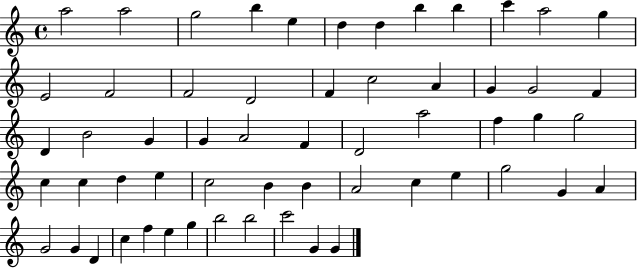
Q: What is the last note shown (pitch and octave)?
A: G4